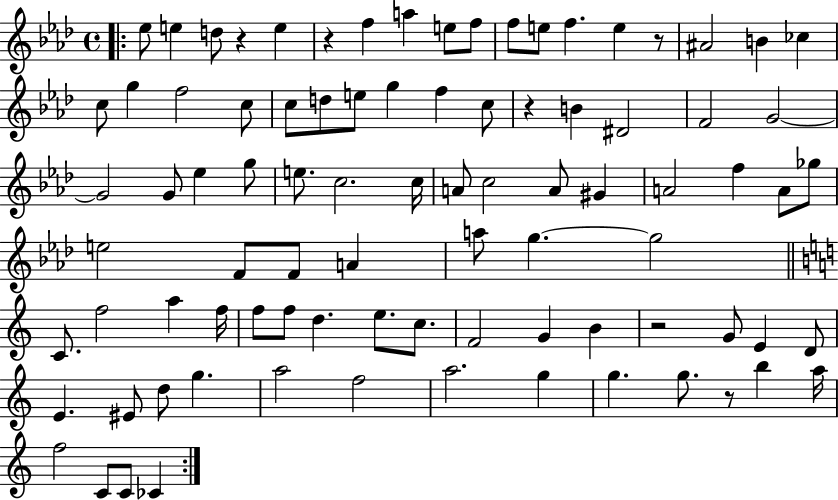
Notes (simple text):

Eb5/e E5/q D5/e R/q E5/q R/q F5/q A5/q E5/e F5/e F5/e E5/e F5/q. E5/q R/e A#4/h B4/q Cb5/q C5/e G5/q F5/h C5/e C5/e D5/e E5/e G5/q F5/q C5/e R/q B4/q D#4/h F4/h G4/h G4/h G4/e Eb5/q G5/e E5/e. C5/h. C5/s A4/e C5/h A4/e G#4/q A4/h F5/q A4/e Gb5/e E5/h F4/e F4/e A4/q A5/e G5/q. G5/h C4/e. F5/h A5/q F5/s F5/e F5/e D5/q. E5/e. C5/e. F4/h G4/q B4/q R/h G4/e E4/q D4/e E4/q. E#4/e D5/e G5/q. A5/h F5/h A5/h. G5/q G5/q. G5/e. R/e B5/q A5/s F5/h C4/e C4/e Cb4/q